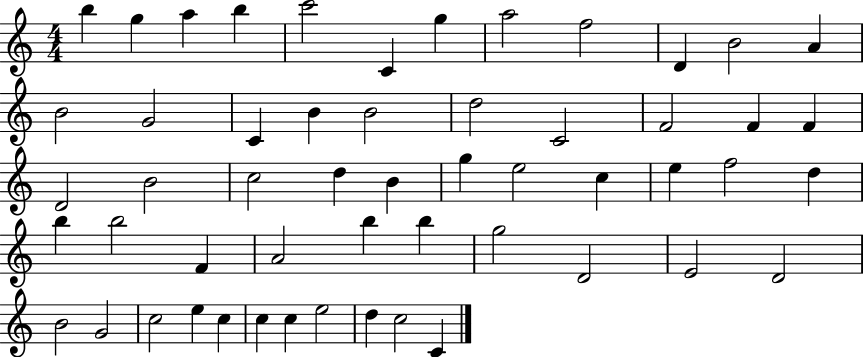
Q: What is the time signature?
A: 4/4